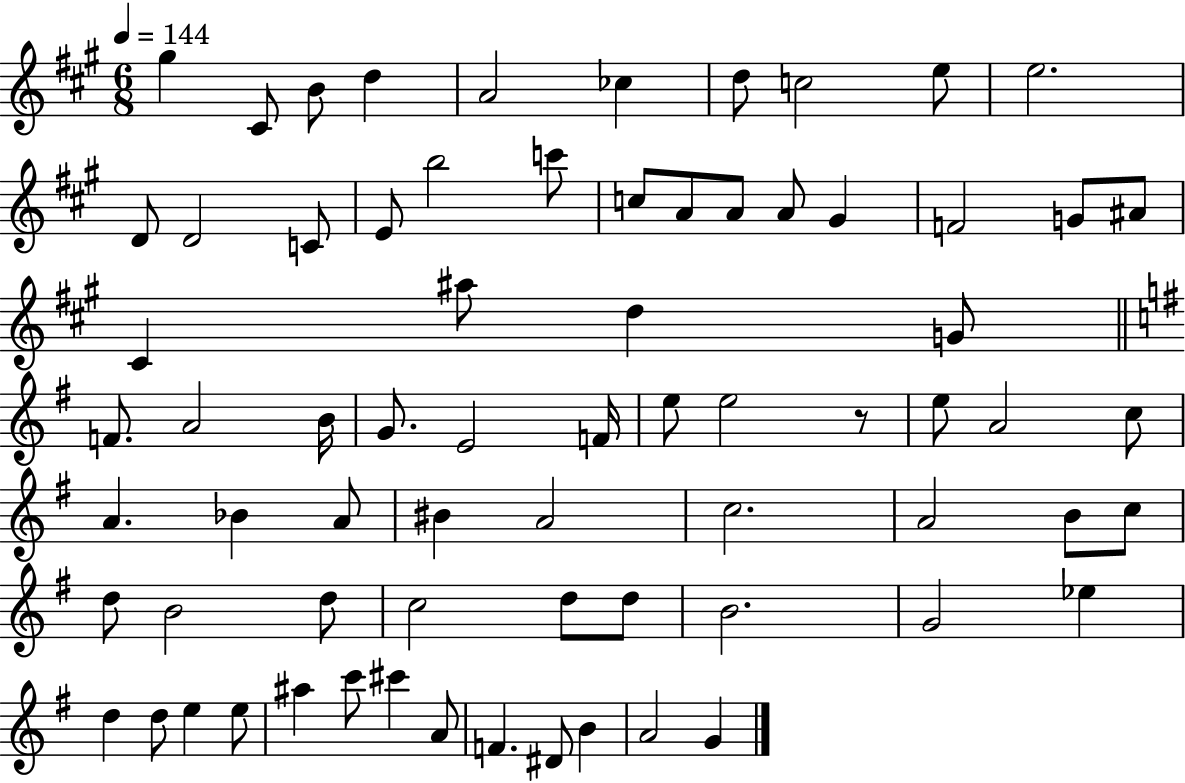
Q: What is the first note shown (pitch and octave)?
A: G#5